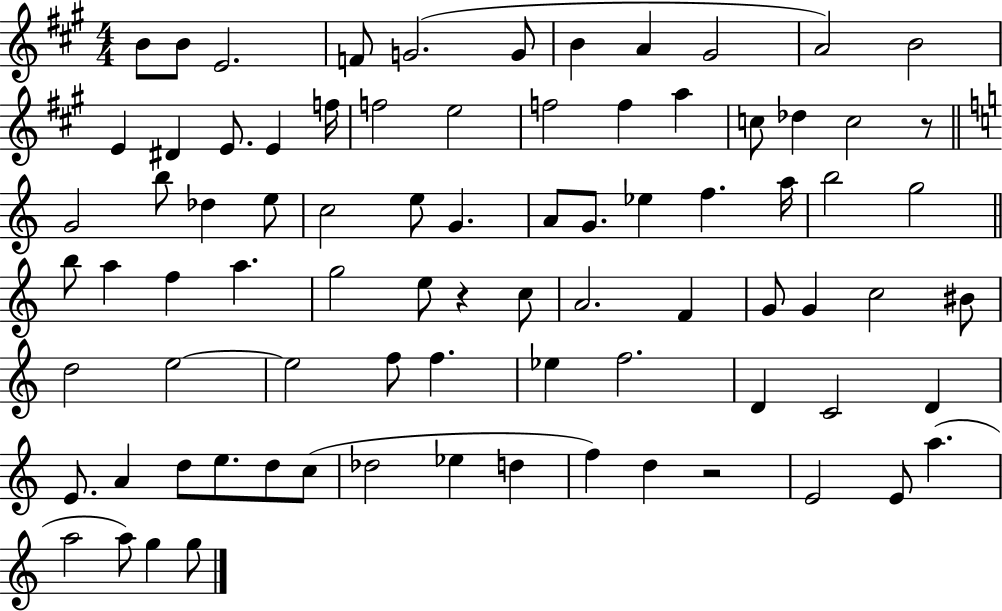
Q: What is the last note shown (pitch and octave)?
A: G5